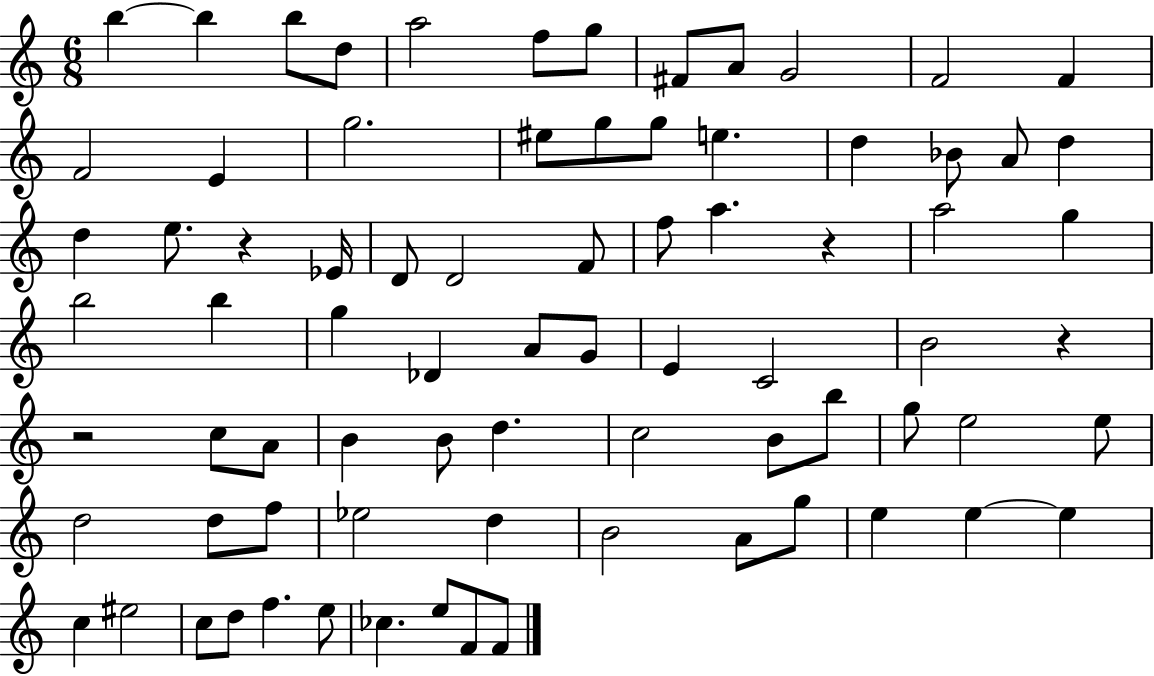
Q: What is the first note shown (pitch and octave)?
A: B5